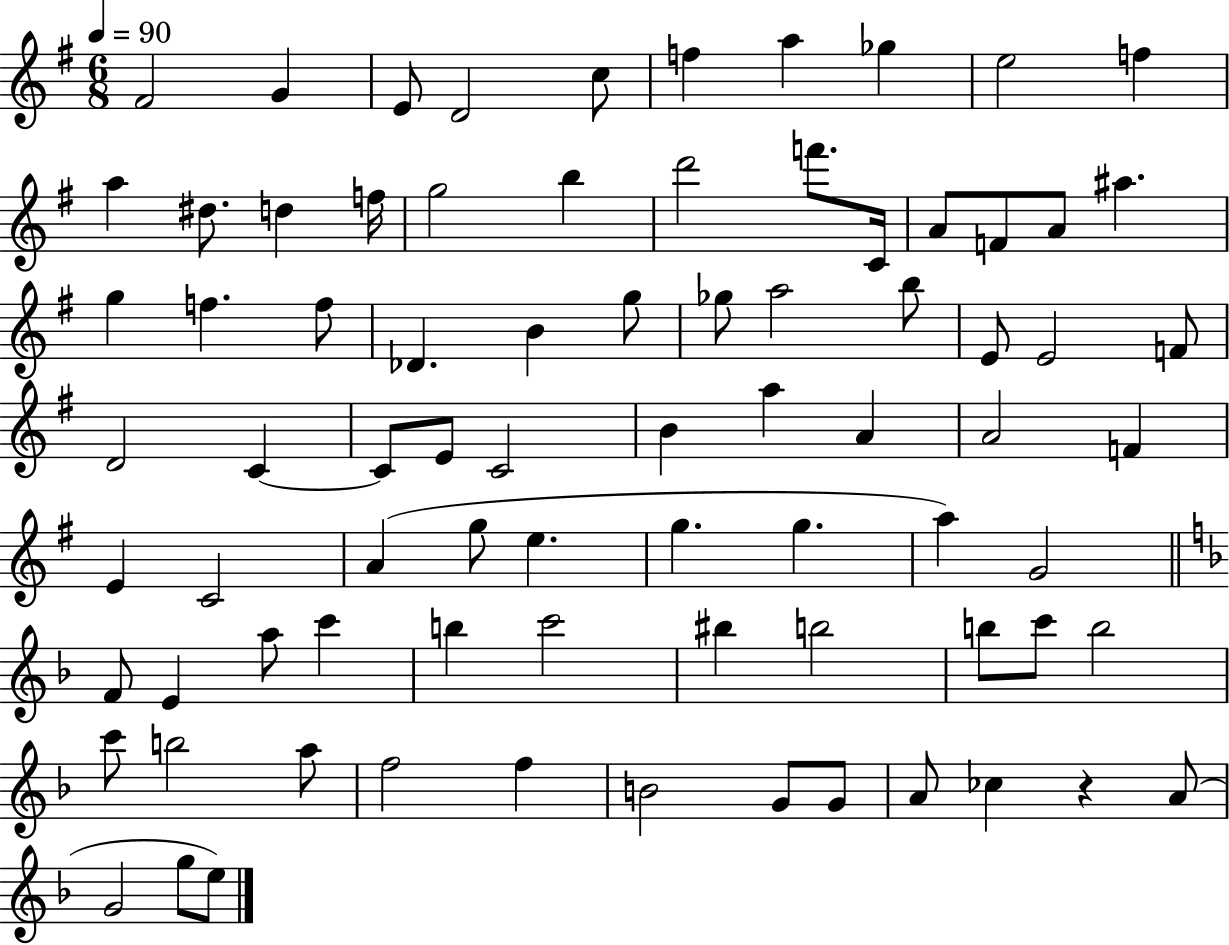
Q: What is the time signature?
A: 6/8